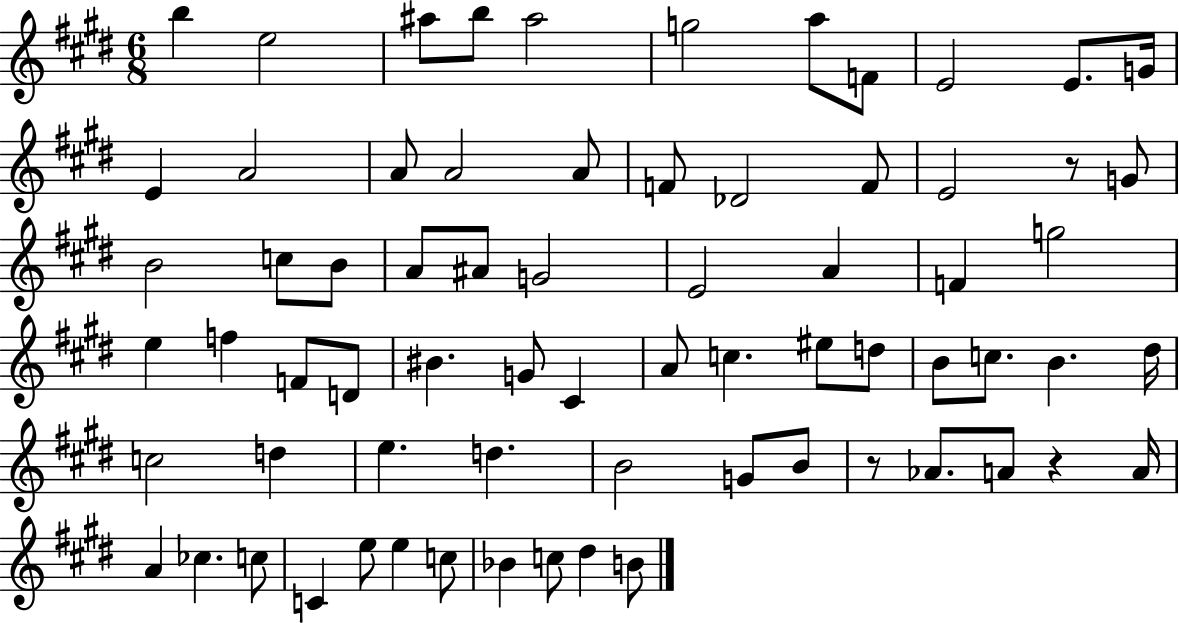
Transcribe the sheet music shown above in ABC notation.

X:1
T:
M:6/8
L:1/8
K:E
b2 e4 | ^a b ^a4 | =g4 a =F | E4 E3/2 =G/2 |
E2 A4 | A A4 A | =F _D4 =F | E4 z =G |
B4 =c B | A ^A =G4 | E4 A2 | =F2 =g4 |
e2 =f2 =F =D | ^B3 =G C2 | A =c3 ^e =d | B =c3/2 B3 d/2 |
=c4 =d2 | e3 =d3 | B4 =G B | z _A3/2 =A z2 =A/2 |
A2 _c3 =c | =C2 e e2 =c | _B2 =c d2 =B |]